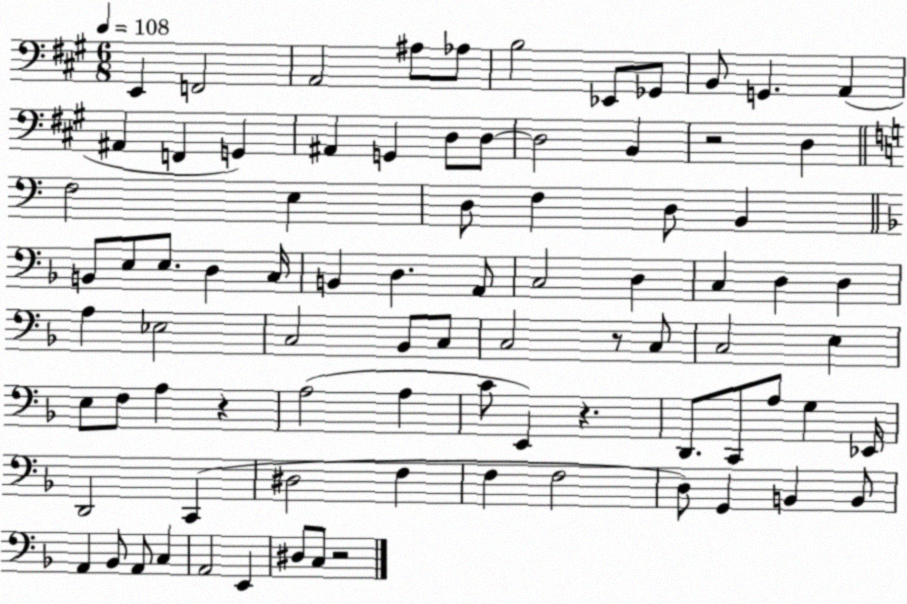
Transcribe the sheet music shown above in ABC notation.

X:1
T:
M:6/8
L:1/8
Q:1/4=108
K:A clef=bass
E,,2 =F,,4 | A,,4 ^A, _A, | B,4 _E,, _G,, | B,, =G,,3 (A,,2 |
^A,,2 =F,,2 =G,,2) | ^A,,2 =G,,2 D, D,- | D,4 B,,2 | z4 D,2 ||
K:C clef=bass
F,4 E,2 | D, F,2 D, B,,2 ||
K:Dm clef=bass
=B,, E, E,3/2 D,2 C,/2 | =B,,2 D,3 A,, | C,4 D,2 | C,2 D,2 D,2 |
A,2 _E,4 | C,4 B,, C, | C,4 z C, | C,4 E,2 |
E, F, A,2 z2 | (A,4 A,2 | C E,,2) z3 | D,,3/2 C,, A, G,2 _E,,/2 |
D,,4 (C,,2 | ^D,4 F,2 | F,2 F,4 | D,) G,,2 =B,,2 =B,, |
A,,2 B,, A,, C,2 | A,,4 E,,2 | ^D, C, z4 |]